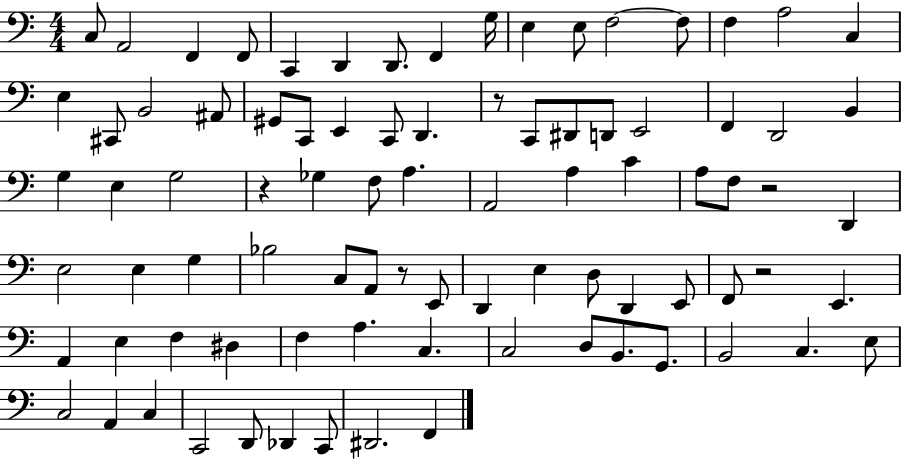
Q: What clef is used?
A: bass